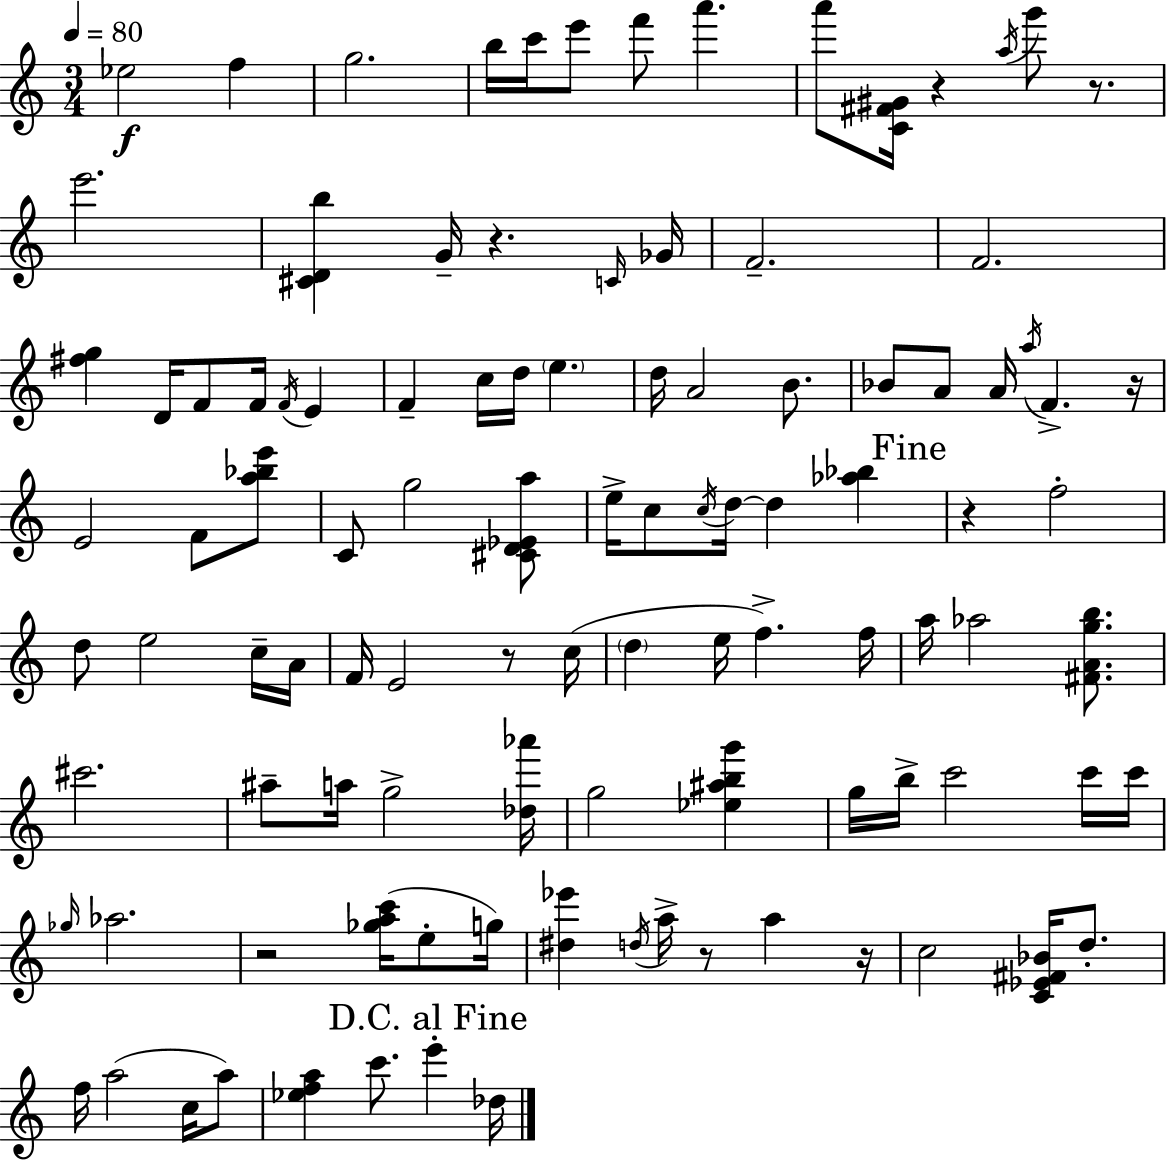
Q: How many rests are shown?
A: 9